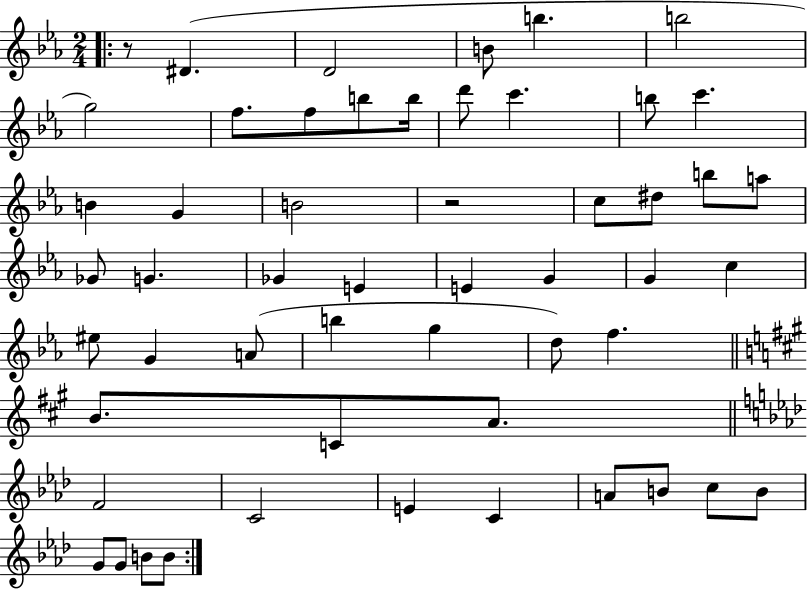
{
  \clef treble
  \numericTimeSignature
  \time 2/4
  \key ees \major
  \repeat volta 2 { \bar ".|:" r8 dis'4.( | d'2 | b'8 b''4. | b''2 | \break g''2) | f''8. f''8 b''8 b''16 | d'''8 c'''4. | b''8 c'''4. | \break b'4 g'4 | b'2 | r2 | c''8 dis''8 b''8 a''8 | \break ges'8 g'4. | ges'4 e'4 | e'4 g'4 | g'4 c''4 | \break eis''8 g'4 a'8( | b''4 g''4 | d''8) f''4. | \bar "||" \break \key a \major b'8. c'8 a'8. | \bar "||" \break \key f \minor f'2 | c'2 | e'4 c'4 | a'8 b'8 c''8 b'8 | \break g'8 g'8 b'8 b'8 | }
}